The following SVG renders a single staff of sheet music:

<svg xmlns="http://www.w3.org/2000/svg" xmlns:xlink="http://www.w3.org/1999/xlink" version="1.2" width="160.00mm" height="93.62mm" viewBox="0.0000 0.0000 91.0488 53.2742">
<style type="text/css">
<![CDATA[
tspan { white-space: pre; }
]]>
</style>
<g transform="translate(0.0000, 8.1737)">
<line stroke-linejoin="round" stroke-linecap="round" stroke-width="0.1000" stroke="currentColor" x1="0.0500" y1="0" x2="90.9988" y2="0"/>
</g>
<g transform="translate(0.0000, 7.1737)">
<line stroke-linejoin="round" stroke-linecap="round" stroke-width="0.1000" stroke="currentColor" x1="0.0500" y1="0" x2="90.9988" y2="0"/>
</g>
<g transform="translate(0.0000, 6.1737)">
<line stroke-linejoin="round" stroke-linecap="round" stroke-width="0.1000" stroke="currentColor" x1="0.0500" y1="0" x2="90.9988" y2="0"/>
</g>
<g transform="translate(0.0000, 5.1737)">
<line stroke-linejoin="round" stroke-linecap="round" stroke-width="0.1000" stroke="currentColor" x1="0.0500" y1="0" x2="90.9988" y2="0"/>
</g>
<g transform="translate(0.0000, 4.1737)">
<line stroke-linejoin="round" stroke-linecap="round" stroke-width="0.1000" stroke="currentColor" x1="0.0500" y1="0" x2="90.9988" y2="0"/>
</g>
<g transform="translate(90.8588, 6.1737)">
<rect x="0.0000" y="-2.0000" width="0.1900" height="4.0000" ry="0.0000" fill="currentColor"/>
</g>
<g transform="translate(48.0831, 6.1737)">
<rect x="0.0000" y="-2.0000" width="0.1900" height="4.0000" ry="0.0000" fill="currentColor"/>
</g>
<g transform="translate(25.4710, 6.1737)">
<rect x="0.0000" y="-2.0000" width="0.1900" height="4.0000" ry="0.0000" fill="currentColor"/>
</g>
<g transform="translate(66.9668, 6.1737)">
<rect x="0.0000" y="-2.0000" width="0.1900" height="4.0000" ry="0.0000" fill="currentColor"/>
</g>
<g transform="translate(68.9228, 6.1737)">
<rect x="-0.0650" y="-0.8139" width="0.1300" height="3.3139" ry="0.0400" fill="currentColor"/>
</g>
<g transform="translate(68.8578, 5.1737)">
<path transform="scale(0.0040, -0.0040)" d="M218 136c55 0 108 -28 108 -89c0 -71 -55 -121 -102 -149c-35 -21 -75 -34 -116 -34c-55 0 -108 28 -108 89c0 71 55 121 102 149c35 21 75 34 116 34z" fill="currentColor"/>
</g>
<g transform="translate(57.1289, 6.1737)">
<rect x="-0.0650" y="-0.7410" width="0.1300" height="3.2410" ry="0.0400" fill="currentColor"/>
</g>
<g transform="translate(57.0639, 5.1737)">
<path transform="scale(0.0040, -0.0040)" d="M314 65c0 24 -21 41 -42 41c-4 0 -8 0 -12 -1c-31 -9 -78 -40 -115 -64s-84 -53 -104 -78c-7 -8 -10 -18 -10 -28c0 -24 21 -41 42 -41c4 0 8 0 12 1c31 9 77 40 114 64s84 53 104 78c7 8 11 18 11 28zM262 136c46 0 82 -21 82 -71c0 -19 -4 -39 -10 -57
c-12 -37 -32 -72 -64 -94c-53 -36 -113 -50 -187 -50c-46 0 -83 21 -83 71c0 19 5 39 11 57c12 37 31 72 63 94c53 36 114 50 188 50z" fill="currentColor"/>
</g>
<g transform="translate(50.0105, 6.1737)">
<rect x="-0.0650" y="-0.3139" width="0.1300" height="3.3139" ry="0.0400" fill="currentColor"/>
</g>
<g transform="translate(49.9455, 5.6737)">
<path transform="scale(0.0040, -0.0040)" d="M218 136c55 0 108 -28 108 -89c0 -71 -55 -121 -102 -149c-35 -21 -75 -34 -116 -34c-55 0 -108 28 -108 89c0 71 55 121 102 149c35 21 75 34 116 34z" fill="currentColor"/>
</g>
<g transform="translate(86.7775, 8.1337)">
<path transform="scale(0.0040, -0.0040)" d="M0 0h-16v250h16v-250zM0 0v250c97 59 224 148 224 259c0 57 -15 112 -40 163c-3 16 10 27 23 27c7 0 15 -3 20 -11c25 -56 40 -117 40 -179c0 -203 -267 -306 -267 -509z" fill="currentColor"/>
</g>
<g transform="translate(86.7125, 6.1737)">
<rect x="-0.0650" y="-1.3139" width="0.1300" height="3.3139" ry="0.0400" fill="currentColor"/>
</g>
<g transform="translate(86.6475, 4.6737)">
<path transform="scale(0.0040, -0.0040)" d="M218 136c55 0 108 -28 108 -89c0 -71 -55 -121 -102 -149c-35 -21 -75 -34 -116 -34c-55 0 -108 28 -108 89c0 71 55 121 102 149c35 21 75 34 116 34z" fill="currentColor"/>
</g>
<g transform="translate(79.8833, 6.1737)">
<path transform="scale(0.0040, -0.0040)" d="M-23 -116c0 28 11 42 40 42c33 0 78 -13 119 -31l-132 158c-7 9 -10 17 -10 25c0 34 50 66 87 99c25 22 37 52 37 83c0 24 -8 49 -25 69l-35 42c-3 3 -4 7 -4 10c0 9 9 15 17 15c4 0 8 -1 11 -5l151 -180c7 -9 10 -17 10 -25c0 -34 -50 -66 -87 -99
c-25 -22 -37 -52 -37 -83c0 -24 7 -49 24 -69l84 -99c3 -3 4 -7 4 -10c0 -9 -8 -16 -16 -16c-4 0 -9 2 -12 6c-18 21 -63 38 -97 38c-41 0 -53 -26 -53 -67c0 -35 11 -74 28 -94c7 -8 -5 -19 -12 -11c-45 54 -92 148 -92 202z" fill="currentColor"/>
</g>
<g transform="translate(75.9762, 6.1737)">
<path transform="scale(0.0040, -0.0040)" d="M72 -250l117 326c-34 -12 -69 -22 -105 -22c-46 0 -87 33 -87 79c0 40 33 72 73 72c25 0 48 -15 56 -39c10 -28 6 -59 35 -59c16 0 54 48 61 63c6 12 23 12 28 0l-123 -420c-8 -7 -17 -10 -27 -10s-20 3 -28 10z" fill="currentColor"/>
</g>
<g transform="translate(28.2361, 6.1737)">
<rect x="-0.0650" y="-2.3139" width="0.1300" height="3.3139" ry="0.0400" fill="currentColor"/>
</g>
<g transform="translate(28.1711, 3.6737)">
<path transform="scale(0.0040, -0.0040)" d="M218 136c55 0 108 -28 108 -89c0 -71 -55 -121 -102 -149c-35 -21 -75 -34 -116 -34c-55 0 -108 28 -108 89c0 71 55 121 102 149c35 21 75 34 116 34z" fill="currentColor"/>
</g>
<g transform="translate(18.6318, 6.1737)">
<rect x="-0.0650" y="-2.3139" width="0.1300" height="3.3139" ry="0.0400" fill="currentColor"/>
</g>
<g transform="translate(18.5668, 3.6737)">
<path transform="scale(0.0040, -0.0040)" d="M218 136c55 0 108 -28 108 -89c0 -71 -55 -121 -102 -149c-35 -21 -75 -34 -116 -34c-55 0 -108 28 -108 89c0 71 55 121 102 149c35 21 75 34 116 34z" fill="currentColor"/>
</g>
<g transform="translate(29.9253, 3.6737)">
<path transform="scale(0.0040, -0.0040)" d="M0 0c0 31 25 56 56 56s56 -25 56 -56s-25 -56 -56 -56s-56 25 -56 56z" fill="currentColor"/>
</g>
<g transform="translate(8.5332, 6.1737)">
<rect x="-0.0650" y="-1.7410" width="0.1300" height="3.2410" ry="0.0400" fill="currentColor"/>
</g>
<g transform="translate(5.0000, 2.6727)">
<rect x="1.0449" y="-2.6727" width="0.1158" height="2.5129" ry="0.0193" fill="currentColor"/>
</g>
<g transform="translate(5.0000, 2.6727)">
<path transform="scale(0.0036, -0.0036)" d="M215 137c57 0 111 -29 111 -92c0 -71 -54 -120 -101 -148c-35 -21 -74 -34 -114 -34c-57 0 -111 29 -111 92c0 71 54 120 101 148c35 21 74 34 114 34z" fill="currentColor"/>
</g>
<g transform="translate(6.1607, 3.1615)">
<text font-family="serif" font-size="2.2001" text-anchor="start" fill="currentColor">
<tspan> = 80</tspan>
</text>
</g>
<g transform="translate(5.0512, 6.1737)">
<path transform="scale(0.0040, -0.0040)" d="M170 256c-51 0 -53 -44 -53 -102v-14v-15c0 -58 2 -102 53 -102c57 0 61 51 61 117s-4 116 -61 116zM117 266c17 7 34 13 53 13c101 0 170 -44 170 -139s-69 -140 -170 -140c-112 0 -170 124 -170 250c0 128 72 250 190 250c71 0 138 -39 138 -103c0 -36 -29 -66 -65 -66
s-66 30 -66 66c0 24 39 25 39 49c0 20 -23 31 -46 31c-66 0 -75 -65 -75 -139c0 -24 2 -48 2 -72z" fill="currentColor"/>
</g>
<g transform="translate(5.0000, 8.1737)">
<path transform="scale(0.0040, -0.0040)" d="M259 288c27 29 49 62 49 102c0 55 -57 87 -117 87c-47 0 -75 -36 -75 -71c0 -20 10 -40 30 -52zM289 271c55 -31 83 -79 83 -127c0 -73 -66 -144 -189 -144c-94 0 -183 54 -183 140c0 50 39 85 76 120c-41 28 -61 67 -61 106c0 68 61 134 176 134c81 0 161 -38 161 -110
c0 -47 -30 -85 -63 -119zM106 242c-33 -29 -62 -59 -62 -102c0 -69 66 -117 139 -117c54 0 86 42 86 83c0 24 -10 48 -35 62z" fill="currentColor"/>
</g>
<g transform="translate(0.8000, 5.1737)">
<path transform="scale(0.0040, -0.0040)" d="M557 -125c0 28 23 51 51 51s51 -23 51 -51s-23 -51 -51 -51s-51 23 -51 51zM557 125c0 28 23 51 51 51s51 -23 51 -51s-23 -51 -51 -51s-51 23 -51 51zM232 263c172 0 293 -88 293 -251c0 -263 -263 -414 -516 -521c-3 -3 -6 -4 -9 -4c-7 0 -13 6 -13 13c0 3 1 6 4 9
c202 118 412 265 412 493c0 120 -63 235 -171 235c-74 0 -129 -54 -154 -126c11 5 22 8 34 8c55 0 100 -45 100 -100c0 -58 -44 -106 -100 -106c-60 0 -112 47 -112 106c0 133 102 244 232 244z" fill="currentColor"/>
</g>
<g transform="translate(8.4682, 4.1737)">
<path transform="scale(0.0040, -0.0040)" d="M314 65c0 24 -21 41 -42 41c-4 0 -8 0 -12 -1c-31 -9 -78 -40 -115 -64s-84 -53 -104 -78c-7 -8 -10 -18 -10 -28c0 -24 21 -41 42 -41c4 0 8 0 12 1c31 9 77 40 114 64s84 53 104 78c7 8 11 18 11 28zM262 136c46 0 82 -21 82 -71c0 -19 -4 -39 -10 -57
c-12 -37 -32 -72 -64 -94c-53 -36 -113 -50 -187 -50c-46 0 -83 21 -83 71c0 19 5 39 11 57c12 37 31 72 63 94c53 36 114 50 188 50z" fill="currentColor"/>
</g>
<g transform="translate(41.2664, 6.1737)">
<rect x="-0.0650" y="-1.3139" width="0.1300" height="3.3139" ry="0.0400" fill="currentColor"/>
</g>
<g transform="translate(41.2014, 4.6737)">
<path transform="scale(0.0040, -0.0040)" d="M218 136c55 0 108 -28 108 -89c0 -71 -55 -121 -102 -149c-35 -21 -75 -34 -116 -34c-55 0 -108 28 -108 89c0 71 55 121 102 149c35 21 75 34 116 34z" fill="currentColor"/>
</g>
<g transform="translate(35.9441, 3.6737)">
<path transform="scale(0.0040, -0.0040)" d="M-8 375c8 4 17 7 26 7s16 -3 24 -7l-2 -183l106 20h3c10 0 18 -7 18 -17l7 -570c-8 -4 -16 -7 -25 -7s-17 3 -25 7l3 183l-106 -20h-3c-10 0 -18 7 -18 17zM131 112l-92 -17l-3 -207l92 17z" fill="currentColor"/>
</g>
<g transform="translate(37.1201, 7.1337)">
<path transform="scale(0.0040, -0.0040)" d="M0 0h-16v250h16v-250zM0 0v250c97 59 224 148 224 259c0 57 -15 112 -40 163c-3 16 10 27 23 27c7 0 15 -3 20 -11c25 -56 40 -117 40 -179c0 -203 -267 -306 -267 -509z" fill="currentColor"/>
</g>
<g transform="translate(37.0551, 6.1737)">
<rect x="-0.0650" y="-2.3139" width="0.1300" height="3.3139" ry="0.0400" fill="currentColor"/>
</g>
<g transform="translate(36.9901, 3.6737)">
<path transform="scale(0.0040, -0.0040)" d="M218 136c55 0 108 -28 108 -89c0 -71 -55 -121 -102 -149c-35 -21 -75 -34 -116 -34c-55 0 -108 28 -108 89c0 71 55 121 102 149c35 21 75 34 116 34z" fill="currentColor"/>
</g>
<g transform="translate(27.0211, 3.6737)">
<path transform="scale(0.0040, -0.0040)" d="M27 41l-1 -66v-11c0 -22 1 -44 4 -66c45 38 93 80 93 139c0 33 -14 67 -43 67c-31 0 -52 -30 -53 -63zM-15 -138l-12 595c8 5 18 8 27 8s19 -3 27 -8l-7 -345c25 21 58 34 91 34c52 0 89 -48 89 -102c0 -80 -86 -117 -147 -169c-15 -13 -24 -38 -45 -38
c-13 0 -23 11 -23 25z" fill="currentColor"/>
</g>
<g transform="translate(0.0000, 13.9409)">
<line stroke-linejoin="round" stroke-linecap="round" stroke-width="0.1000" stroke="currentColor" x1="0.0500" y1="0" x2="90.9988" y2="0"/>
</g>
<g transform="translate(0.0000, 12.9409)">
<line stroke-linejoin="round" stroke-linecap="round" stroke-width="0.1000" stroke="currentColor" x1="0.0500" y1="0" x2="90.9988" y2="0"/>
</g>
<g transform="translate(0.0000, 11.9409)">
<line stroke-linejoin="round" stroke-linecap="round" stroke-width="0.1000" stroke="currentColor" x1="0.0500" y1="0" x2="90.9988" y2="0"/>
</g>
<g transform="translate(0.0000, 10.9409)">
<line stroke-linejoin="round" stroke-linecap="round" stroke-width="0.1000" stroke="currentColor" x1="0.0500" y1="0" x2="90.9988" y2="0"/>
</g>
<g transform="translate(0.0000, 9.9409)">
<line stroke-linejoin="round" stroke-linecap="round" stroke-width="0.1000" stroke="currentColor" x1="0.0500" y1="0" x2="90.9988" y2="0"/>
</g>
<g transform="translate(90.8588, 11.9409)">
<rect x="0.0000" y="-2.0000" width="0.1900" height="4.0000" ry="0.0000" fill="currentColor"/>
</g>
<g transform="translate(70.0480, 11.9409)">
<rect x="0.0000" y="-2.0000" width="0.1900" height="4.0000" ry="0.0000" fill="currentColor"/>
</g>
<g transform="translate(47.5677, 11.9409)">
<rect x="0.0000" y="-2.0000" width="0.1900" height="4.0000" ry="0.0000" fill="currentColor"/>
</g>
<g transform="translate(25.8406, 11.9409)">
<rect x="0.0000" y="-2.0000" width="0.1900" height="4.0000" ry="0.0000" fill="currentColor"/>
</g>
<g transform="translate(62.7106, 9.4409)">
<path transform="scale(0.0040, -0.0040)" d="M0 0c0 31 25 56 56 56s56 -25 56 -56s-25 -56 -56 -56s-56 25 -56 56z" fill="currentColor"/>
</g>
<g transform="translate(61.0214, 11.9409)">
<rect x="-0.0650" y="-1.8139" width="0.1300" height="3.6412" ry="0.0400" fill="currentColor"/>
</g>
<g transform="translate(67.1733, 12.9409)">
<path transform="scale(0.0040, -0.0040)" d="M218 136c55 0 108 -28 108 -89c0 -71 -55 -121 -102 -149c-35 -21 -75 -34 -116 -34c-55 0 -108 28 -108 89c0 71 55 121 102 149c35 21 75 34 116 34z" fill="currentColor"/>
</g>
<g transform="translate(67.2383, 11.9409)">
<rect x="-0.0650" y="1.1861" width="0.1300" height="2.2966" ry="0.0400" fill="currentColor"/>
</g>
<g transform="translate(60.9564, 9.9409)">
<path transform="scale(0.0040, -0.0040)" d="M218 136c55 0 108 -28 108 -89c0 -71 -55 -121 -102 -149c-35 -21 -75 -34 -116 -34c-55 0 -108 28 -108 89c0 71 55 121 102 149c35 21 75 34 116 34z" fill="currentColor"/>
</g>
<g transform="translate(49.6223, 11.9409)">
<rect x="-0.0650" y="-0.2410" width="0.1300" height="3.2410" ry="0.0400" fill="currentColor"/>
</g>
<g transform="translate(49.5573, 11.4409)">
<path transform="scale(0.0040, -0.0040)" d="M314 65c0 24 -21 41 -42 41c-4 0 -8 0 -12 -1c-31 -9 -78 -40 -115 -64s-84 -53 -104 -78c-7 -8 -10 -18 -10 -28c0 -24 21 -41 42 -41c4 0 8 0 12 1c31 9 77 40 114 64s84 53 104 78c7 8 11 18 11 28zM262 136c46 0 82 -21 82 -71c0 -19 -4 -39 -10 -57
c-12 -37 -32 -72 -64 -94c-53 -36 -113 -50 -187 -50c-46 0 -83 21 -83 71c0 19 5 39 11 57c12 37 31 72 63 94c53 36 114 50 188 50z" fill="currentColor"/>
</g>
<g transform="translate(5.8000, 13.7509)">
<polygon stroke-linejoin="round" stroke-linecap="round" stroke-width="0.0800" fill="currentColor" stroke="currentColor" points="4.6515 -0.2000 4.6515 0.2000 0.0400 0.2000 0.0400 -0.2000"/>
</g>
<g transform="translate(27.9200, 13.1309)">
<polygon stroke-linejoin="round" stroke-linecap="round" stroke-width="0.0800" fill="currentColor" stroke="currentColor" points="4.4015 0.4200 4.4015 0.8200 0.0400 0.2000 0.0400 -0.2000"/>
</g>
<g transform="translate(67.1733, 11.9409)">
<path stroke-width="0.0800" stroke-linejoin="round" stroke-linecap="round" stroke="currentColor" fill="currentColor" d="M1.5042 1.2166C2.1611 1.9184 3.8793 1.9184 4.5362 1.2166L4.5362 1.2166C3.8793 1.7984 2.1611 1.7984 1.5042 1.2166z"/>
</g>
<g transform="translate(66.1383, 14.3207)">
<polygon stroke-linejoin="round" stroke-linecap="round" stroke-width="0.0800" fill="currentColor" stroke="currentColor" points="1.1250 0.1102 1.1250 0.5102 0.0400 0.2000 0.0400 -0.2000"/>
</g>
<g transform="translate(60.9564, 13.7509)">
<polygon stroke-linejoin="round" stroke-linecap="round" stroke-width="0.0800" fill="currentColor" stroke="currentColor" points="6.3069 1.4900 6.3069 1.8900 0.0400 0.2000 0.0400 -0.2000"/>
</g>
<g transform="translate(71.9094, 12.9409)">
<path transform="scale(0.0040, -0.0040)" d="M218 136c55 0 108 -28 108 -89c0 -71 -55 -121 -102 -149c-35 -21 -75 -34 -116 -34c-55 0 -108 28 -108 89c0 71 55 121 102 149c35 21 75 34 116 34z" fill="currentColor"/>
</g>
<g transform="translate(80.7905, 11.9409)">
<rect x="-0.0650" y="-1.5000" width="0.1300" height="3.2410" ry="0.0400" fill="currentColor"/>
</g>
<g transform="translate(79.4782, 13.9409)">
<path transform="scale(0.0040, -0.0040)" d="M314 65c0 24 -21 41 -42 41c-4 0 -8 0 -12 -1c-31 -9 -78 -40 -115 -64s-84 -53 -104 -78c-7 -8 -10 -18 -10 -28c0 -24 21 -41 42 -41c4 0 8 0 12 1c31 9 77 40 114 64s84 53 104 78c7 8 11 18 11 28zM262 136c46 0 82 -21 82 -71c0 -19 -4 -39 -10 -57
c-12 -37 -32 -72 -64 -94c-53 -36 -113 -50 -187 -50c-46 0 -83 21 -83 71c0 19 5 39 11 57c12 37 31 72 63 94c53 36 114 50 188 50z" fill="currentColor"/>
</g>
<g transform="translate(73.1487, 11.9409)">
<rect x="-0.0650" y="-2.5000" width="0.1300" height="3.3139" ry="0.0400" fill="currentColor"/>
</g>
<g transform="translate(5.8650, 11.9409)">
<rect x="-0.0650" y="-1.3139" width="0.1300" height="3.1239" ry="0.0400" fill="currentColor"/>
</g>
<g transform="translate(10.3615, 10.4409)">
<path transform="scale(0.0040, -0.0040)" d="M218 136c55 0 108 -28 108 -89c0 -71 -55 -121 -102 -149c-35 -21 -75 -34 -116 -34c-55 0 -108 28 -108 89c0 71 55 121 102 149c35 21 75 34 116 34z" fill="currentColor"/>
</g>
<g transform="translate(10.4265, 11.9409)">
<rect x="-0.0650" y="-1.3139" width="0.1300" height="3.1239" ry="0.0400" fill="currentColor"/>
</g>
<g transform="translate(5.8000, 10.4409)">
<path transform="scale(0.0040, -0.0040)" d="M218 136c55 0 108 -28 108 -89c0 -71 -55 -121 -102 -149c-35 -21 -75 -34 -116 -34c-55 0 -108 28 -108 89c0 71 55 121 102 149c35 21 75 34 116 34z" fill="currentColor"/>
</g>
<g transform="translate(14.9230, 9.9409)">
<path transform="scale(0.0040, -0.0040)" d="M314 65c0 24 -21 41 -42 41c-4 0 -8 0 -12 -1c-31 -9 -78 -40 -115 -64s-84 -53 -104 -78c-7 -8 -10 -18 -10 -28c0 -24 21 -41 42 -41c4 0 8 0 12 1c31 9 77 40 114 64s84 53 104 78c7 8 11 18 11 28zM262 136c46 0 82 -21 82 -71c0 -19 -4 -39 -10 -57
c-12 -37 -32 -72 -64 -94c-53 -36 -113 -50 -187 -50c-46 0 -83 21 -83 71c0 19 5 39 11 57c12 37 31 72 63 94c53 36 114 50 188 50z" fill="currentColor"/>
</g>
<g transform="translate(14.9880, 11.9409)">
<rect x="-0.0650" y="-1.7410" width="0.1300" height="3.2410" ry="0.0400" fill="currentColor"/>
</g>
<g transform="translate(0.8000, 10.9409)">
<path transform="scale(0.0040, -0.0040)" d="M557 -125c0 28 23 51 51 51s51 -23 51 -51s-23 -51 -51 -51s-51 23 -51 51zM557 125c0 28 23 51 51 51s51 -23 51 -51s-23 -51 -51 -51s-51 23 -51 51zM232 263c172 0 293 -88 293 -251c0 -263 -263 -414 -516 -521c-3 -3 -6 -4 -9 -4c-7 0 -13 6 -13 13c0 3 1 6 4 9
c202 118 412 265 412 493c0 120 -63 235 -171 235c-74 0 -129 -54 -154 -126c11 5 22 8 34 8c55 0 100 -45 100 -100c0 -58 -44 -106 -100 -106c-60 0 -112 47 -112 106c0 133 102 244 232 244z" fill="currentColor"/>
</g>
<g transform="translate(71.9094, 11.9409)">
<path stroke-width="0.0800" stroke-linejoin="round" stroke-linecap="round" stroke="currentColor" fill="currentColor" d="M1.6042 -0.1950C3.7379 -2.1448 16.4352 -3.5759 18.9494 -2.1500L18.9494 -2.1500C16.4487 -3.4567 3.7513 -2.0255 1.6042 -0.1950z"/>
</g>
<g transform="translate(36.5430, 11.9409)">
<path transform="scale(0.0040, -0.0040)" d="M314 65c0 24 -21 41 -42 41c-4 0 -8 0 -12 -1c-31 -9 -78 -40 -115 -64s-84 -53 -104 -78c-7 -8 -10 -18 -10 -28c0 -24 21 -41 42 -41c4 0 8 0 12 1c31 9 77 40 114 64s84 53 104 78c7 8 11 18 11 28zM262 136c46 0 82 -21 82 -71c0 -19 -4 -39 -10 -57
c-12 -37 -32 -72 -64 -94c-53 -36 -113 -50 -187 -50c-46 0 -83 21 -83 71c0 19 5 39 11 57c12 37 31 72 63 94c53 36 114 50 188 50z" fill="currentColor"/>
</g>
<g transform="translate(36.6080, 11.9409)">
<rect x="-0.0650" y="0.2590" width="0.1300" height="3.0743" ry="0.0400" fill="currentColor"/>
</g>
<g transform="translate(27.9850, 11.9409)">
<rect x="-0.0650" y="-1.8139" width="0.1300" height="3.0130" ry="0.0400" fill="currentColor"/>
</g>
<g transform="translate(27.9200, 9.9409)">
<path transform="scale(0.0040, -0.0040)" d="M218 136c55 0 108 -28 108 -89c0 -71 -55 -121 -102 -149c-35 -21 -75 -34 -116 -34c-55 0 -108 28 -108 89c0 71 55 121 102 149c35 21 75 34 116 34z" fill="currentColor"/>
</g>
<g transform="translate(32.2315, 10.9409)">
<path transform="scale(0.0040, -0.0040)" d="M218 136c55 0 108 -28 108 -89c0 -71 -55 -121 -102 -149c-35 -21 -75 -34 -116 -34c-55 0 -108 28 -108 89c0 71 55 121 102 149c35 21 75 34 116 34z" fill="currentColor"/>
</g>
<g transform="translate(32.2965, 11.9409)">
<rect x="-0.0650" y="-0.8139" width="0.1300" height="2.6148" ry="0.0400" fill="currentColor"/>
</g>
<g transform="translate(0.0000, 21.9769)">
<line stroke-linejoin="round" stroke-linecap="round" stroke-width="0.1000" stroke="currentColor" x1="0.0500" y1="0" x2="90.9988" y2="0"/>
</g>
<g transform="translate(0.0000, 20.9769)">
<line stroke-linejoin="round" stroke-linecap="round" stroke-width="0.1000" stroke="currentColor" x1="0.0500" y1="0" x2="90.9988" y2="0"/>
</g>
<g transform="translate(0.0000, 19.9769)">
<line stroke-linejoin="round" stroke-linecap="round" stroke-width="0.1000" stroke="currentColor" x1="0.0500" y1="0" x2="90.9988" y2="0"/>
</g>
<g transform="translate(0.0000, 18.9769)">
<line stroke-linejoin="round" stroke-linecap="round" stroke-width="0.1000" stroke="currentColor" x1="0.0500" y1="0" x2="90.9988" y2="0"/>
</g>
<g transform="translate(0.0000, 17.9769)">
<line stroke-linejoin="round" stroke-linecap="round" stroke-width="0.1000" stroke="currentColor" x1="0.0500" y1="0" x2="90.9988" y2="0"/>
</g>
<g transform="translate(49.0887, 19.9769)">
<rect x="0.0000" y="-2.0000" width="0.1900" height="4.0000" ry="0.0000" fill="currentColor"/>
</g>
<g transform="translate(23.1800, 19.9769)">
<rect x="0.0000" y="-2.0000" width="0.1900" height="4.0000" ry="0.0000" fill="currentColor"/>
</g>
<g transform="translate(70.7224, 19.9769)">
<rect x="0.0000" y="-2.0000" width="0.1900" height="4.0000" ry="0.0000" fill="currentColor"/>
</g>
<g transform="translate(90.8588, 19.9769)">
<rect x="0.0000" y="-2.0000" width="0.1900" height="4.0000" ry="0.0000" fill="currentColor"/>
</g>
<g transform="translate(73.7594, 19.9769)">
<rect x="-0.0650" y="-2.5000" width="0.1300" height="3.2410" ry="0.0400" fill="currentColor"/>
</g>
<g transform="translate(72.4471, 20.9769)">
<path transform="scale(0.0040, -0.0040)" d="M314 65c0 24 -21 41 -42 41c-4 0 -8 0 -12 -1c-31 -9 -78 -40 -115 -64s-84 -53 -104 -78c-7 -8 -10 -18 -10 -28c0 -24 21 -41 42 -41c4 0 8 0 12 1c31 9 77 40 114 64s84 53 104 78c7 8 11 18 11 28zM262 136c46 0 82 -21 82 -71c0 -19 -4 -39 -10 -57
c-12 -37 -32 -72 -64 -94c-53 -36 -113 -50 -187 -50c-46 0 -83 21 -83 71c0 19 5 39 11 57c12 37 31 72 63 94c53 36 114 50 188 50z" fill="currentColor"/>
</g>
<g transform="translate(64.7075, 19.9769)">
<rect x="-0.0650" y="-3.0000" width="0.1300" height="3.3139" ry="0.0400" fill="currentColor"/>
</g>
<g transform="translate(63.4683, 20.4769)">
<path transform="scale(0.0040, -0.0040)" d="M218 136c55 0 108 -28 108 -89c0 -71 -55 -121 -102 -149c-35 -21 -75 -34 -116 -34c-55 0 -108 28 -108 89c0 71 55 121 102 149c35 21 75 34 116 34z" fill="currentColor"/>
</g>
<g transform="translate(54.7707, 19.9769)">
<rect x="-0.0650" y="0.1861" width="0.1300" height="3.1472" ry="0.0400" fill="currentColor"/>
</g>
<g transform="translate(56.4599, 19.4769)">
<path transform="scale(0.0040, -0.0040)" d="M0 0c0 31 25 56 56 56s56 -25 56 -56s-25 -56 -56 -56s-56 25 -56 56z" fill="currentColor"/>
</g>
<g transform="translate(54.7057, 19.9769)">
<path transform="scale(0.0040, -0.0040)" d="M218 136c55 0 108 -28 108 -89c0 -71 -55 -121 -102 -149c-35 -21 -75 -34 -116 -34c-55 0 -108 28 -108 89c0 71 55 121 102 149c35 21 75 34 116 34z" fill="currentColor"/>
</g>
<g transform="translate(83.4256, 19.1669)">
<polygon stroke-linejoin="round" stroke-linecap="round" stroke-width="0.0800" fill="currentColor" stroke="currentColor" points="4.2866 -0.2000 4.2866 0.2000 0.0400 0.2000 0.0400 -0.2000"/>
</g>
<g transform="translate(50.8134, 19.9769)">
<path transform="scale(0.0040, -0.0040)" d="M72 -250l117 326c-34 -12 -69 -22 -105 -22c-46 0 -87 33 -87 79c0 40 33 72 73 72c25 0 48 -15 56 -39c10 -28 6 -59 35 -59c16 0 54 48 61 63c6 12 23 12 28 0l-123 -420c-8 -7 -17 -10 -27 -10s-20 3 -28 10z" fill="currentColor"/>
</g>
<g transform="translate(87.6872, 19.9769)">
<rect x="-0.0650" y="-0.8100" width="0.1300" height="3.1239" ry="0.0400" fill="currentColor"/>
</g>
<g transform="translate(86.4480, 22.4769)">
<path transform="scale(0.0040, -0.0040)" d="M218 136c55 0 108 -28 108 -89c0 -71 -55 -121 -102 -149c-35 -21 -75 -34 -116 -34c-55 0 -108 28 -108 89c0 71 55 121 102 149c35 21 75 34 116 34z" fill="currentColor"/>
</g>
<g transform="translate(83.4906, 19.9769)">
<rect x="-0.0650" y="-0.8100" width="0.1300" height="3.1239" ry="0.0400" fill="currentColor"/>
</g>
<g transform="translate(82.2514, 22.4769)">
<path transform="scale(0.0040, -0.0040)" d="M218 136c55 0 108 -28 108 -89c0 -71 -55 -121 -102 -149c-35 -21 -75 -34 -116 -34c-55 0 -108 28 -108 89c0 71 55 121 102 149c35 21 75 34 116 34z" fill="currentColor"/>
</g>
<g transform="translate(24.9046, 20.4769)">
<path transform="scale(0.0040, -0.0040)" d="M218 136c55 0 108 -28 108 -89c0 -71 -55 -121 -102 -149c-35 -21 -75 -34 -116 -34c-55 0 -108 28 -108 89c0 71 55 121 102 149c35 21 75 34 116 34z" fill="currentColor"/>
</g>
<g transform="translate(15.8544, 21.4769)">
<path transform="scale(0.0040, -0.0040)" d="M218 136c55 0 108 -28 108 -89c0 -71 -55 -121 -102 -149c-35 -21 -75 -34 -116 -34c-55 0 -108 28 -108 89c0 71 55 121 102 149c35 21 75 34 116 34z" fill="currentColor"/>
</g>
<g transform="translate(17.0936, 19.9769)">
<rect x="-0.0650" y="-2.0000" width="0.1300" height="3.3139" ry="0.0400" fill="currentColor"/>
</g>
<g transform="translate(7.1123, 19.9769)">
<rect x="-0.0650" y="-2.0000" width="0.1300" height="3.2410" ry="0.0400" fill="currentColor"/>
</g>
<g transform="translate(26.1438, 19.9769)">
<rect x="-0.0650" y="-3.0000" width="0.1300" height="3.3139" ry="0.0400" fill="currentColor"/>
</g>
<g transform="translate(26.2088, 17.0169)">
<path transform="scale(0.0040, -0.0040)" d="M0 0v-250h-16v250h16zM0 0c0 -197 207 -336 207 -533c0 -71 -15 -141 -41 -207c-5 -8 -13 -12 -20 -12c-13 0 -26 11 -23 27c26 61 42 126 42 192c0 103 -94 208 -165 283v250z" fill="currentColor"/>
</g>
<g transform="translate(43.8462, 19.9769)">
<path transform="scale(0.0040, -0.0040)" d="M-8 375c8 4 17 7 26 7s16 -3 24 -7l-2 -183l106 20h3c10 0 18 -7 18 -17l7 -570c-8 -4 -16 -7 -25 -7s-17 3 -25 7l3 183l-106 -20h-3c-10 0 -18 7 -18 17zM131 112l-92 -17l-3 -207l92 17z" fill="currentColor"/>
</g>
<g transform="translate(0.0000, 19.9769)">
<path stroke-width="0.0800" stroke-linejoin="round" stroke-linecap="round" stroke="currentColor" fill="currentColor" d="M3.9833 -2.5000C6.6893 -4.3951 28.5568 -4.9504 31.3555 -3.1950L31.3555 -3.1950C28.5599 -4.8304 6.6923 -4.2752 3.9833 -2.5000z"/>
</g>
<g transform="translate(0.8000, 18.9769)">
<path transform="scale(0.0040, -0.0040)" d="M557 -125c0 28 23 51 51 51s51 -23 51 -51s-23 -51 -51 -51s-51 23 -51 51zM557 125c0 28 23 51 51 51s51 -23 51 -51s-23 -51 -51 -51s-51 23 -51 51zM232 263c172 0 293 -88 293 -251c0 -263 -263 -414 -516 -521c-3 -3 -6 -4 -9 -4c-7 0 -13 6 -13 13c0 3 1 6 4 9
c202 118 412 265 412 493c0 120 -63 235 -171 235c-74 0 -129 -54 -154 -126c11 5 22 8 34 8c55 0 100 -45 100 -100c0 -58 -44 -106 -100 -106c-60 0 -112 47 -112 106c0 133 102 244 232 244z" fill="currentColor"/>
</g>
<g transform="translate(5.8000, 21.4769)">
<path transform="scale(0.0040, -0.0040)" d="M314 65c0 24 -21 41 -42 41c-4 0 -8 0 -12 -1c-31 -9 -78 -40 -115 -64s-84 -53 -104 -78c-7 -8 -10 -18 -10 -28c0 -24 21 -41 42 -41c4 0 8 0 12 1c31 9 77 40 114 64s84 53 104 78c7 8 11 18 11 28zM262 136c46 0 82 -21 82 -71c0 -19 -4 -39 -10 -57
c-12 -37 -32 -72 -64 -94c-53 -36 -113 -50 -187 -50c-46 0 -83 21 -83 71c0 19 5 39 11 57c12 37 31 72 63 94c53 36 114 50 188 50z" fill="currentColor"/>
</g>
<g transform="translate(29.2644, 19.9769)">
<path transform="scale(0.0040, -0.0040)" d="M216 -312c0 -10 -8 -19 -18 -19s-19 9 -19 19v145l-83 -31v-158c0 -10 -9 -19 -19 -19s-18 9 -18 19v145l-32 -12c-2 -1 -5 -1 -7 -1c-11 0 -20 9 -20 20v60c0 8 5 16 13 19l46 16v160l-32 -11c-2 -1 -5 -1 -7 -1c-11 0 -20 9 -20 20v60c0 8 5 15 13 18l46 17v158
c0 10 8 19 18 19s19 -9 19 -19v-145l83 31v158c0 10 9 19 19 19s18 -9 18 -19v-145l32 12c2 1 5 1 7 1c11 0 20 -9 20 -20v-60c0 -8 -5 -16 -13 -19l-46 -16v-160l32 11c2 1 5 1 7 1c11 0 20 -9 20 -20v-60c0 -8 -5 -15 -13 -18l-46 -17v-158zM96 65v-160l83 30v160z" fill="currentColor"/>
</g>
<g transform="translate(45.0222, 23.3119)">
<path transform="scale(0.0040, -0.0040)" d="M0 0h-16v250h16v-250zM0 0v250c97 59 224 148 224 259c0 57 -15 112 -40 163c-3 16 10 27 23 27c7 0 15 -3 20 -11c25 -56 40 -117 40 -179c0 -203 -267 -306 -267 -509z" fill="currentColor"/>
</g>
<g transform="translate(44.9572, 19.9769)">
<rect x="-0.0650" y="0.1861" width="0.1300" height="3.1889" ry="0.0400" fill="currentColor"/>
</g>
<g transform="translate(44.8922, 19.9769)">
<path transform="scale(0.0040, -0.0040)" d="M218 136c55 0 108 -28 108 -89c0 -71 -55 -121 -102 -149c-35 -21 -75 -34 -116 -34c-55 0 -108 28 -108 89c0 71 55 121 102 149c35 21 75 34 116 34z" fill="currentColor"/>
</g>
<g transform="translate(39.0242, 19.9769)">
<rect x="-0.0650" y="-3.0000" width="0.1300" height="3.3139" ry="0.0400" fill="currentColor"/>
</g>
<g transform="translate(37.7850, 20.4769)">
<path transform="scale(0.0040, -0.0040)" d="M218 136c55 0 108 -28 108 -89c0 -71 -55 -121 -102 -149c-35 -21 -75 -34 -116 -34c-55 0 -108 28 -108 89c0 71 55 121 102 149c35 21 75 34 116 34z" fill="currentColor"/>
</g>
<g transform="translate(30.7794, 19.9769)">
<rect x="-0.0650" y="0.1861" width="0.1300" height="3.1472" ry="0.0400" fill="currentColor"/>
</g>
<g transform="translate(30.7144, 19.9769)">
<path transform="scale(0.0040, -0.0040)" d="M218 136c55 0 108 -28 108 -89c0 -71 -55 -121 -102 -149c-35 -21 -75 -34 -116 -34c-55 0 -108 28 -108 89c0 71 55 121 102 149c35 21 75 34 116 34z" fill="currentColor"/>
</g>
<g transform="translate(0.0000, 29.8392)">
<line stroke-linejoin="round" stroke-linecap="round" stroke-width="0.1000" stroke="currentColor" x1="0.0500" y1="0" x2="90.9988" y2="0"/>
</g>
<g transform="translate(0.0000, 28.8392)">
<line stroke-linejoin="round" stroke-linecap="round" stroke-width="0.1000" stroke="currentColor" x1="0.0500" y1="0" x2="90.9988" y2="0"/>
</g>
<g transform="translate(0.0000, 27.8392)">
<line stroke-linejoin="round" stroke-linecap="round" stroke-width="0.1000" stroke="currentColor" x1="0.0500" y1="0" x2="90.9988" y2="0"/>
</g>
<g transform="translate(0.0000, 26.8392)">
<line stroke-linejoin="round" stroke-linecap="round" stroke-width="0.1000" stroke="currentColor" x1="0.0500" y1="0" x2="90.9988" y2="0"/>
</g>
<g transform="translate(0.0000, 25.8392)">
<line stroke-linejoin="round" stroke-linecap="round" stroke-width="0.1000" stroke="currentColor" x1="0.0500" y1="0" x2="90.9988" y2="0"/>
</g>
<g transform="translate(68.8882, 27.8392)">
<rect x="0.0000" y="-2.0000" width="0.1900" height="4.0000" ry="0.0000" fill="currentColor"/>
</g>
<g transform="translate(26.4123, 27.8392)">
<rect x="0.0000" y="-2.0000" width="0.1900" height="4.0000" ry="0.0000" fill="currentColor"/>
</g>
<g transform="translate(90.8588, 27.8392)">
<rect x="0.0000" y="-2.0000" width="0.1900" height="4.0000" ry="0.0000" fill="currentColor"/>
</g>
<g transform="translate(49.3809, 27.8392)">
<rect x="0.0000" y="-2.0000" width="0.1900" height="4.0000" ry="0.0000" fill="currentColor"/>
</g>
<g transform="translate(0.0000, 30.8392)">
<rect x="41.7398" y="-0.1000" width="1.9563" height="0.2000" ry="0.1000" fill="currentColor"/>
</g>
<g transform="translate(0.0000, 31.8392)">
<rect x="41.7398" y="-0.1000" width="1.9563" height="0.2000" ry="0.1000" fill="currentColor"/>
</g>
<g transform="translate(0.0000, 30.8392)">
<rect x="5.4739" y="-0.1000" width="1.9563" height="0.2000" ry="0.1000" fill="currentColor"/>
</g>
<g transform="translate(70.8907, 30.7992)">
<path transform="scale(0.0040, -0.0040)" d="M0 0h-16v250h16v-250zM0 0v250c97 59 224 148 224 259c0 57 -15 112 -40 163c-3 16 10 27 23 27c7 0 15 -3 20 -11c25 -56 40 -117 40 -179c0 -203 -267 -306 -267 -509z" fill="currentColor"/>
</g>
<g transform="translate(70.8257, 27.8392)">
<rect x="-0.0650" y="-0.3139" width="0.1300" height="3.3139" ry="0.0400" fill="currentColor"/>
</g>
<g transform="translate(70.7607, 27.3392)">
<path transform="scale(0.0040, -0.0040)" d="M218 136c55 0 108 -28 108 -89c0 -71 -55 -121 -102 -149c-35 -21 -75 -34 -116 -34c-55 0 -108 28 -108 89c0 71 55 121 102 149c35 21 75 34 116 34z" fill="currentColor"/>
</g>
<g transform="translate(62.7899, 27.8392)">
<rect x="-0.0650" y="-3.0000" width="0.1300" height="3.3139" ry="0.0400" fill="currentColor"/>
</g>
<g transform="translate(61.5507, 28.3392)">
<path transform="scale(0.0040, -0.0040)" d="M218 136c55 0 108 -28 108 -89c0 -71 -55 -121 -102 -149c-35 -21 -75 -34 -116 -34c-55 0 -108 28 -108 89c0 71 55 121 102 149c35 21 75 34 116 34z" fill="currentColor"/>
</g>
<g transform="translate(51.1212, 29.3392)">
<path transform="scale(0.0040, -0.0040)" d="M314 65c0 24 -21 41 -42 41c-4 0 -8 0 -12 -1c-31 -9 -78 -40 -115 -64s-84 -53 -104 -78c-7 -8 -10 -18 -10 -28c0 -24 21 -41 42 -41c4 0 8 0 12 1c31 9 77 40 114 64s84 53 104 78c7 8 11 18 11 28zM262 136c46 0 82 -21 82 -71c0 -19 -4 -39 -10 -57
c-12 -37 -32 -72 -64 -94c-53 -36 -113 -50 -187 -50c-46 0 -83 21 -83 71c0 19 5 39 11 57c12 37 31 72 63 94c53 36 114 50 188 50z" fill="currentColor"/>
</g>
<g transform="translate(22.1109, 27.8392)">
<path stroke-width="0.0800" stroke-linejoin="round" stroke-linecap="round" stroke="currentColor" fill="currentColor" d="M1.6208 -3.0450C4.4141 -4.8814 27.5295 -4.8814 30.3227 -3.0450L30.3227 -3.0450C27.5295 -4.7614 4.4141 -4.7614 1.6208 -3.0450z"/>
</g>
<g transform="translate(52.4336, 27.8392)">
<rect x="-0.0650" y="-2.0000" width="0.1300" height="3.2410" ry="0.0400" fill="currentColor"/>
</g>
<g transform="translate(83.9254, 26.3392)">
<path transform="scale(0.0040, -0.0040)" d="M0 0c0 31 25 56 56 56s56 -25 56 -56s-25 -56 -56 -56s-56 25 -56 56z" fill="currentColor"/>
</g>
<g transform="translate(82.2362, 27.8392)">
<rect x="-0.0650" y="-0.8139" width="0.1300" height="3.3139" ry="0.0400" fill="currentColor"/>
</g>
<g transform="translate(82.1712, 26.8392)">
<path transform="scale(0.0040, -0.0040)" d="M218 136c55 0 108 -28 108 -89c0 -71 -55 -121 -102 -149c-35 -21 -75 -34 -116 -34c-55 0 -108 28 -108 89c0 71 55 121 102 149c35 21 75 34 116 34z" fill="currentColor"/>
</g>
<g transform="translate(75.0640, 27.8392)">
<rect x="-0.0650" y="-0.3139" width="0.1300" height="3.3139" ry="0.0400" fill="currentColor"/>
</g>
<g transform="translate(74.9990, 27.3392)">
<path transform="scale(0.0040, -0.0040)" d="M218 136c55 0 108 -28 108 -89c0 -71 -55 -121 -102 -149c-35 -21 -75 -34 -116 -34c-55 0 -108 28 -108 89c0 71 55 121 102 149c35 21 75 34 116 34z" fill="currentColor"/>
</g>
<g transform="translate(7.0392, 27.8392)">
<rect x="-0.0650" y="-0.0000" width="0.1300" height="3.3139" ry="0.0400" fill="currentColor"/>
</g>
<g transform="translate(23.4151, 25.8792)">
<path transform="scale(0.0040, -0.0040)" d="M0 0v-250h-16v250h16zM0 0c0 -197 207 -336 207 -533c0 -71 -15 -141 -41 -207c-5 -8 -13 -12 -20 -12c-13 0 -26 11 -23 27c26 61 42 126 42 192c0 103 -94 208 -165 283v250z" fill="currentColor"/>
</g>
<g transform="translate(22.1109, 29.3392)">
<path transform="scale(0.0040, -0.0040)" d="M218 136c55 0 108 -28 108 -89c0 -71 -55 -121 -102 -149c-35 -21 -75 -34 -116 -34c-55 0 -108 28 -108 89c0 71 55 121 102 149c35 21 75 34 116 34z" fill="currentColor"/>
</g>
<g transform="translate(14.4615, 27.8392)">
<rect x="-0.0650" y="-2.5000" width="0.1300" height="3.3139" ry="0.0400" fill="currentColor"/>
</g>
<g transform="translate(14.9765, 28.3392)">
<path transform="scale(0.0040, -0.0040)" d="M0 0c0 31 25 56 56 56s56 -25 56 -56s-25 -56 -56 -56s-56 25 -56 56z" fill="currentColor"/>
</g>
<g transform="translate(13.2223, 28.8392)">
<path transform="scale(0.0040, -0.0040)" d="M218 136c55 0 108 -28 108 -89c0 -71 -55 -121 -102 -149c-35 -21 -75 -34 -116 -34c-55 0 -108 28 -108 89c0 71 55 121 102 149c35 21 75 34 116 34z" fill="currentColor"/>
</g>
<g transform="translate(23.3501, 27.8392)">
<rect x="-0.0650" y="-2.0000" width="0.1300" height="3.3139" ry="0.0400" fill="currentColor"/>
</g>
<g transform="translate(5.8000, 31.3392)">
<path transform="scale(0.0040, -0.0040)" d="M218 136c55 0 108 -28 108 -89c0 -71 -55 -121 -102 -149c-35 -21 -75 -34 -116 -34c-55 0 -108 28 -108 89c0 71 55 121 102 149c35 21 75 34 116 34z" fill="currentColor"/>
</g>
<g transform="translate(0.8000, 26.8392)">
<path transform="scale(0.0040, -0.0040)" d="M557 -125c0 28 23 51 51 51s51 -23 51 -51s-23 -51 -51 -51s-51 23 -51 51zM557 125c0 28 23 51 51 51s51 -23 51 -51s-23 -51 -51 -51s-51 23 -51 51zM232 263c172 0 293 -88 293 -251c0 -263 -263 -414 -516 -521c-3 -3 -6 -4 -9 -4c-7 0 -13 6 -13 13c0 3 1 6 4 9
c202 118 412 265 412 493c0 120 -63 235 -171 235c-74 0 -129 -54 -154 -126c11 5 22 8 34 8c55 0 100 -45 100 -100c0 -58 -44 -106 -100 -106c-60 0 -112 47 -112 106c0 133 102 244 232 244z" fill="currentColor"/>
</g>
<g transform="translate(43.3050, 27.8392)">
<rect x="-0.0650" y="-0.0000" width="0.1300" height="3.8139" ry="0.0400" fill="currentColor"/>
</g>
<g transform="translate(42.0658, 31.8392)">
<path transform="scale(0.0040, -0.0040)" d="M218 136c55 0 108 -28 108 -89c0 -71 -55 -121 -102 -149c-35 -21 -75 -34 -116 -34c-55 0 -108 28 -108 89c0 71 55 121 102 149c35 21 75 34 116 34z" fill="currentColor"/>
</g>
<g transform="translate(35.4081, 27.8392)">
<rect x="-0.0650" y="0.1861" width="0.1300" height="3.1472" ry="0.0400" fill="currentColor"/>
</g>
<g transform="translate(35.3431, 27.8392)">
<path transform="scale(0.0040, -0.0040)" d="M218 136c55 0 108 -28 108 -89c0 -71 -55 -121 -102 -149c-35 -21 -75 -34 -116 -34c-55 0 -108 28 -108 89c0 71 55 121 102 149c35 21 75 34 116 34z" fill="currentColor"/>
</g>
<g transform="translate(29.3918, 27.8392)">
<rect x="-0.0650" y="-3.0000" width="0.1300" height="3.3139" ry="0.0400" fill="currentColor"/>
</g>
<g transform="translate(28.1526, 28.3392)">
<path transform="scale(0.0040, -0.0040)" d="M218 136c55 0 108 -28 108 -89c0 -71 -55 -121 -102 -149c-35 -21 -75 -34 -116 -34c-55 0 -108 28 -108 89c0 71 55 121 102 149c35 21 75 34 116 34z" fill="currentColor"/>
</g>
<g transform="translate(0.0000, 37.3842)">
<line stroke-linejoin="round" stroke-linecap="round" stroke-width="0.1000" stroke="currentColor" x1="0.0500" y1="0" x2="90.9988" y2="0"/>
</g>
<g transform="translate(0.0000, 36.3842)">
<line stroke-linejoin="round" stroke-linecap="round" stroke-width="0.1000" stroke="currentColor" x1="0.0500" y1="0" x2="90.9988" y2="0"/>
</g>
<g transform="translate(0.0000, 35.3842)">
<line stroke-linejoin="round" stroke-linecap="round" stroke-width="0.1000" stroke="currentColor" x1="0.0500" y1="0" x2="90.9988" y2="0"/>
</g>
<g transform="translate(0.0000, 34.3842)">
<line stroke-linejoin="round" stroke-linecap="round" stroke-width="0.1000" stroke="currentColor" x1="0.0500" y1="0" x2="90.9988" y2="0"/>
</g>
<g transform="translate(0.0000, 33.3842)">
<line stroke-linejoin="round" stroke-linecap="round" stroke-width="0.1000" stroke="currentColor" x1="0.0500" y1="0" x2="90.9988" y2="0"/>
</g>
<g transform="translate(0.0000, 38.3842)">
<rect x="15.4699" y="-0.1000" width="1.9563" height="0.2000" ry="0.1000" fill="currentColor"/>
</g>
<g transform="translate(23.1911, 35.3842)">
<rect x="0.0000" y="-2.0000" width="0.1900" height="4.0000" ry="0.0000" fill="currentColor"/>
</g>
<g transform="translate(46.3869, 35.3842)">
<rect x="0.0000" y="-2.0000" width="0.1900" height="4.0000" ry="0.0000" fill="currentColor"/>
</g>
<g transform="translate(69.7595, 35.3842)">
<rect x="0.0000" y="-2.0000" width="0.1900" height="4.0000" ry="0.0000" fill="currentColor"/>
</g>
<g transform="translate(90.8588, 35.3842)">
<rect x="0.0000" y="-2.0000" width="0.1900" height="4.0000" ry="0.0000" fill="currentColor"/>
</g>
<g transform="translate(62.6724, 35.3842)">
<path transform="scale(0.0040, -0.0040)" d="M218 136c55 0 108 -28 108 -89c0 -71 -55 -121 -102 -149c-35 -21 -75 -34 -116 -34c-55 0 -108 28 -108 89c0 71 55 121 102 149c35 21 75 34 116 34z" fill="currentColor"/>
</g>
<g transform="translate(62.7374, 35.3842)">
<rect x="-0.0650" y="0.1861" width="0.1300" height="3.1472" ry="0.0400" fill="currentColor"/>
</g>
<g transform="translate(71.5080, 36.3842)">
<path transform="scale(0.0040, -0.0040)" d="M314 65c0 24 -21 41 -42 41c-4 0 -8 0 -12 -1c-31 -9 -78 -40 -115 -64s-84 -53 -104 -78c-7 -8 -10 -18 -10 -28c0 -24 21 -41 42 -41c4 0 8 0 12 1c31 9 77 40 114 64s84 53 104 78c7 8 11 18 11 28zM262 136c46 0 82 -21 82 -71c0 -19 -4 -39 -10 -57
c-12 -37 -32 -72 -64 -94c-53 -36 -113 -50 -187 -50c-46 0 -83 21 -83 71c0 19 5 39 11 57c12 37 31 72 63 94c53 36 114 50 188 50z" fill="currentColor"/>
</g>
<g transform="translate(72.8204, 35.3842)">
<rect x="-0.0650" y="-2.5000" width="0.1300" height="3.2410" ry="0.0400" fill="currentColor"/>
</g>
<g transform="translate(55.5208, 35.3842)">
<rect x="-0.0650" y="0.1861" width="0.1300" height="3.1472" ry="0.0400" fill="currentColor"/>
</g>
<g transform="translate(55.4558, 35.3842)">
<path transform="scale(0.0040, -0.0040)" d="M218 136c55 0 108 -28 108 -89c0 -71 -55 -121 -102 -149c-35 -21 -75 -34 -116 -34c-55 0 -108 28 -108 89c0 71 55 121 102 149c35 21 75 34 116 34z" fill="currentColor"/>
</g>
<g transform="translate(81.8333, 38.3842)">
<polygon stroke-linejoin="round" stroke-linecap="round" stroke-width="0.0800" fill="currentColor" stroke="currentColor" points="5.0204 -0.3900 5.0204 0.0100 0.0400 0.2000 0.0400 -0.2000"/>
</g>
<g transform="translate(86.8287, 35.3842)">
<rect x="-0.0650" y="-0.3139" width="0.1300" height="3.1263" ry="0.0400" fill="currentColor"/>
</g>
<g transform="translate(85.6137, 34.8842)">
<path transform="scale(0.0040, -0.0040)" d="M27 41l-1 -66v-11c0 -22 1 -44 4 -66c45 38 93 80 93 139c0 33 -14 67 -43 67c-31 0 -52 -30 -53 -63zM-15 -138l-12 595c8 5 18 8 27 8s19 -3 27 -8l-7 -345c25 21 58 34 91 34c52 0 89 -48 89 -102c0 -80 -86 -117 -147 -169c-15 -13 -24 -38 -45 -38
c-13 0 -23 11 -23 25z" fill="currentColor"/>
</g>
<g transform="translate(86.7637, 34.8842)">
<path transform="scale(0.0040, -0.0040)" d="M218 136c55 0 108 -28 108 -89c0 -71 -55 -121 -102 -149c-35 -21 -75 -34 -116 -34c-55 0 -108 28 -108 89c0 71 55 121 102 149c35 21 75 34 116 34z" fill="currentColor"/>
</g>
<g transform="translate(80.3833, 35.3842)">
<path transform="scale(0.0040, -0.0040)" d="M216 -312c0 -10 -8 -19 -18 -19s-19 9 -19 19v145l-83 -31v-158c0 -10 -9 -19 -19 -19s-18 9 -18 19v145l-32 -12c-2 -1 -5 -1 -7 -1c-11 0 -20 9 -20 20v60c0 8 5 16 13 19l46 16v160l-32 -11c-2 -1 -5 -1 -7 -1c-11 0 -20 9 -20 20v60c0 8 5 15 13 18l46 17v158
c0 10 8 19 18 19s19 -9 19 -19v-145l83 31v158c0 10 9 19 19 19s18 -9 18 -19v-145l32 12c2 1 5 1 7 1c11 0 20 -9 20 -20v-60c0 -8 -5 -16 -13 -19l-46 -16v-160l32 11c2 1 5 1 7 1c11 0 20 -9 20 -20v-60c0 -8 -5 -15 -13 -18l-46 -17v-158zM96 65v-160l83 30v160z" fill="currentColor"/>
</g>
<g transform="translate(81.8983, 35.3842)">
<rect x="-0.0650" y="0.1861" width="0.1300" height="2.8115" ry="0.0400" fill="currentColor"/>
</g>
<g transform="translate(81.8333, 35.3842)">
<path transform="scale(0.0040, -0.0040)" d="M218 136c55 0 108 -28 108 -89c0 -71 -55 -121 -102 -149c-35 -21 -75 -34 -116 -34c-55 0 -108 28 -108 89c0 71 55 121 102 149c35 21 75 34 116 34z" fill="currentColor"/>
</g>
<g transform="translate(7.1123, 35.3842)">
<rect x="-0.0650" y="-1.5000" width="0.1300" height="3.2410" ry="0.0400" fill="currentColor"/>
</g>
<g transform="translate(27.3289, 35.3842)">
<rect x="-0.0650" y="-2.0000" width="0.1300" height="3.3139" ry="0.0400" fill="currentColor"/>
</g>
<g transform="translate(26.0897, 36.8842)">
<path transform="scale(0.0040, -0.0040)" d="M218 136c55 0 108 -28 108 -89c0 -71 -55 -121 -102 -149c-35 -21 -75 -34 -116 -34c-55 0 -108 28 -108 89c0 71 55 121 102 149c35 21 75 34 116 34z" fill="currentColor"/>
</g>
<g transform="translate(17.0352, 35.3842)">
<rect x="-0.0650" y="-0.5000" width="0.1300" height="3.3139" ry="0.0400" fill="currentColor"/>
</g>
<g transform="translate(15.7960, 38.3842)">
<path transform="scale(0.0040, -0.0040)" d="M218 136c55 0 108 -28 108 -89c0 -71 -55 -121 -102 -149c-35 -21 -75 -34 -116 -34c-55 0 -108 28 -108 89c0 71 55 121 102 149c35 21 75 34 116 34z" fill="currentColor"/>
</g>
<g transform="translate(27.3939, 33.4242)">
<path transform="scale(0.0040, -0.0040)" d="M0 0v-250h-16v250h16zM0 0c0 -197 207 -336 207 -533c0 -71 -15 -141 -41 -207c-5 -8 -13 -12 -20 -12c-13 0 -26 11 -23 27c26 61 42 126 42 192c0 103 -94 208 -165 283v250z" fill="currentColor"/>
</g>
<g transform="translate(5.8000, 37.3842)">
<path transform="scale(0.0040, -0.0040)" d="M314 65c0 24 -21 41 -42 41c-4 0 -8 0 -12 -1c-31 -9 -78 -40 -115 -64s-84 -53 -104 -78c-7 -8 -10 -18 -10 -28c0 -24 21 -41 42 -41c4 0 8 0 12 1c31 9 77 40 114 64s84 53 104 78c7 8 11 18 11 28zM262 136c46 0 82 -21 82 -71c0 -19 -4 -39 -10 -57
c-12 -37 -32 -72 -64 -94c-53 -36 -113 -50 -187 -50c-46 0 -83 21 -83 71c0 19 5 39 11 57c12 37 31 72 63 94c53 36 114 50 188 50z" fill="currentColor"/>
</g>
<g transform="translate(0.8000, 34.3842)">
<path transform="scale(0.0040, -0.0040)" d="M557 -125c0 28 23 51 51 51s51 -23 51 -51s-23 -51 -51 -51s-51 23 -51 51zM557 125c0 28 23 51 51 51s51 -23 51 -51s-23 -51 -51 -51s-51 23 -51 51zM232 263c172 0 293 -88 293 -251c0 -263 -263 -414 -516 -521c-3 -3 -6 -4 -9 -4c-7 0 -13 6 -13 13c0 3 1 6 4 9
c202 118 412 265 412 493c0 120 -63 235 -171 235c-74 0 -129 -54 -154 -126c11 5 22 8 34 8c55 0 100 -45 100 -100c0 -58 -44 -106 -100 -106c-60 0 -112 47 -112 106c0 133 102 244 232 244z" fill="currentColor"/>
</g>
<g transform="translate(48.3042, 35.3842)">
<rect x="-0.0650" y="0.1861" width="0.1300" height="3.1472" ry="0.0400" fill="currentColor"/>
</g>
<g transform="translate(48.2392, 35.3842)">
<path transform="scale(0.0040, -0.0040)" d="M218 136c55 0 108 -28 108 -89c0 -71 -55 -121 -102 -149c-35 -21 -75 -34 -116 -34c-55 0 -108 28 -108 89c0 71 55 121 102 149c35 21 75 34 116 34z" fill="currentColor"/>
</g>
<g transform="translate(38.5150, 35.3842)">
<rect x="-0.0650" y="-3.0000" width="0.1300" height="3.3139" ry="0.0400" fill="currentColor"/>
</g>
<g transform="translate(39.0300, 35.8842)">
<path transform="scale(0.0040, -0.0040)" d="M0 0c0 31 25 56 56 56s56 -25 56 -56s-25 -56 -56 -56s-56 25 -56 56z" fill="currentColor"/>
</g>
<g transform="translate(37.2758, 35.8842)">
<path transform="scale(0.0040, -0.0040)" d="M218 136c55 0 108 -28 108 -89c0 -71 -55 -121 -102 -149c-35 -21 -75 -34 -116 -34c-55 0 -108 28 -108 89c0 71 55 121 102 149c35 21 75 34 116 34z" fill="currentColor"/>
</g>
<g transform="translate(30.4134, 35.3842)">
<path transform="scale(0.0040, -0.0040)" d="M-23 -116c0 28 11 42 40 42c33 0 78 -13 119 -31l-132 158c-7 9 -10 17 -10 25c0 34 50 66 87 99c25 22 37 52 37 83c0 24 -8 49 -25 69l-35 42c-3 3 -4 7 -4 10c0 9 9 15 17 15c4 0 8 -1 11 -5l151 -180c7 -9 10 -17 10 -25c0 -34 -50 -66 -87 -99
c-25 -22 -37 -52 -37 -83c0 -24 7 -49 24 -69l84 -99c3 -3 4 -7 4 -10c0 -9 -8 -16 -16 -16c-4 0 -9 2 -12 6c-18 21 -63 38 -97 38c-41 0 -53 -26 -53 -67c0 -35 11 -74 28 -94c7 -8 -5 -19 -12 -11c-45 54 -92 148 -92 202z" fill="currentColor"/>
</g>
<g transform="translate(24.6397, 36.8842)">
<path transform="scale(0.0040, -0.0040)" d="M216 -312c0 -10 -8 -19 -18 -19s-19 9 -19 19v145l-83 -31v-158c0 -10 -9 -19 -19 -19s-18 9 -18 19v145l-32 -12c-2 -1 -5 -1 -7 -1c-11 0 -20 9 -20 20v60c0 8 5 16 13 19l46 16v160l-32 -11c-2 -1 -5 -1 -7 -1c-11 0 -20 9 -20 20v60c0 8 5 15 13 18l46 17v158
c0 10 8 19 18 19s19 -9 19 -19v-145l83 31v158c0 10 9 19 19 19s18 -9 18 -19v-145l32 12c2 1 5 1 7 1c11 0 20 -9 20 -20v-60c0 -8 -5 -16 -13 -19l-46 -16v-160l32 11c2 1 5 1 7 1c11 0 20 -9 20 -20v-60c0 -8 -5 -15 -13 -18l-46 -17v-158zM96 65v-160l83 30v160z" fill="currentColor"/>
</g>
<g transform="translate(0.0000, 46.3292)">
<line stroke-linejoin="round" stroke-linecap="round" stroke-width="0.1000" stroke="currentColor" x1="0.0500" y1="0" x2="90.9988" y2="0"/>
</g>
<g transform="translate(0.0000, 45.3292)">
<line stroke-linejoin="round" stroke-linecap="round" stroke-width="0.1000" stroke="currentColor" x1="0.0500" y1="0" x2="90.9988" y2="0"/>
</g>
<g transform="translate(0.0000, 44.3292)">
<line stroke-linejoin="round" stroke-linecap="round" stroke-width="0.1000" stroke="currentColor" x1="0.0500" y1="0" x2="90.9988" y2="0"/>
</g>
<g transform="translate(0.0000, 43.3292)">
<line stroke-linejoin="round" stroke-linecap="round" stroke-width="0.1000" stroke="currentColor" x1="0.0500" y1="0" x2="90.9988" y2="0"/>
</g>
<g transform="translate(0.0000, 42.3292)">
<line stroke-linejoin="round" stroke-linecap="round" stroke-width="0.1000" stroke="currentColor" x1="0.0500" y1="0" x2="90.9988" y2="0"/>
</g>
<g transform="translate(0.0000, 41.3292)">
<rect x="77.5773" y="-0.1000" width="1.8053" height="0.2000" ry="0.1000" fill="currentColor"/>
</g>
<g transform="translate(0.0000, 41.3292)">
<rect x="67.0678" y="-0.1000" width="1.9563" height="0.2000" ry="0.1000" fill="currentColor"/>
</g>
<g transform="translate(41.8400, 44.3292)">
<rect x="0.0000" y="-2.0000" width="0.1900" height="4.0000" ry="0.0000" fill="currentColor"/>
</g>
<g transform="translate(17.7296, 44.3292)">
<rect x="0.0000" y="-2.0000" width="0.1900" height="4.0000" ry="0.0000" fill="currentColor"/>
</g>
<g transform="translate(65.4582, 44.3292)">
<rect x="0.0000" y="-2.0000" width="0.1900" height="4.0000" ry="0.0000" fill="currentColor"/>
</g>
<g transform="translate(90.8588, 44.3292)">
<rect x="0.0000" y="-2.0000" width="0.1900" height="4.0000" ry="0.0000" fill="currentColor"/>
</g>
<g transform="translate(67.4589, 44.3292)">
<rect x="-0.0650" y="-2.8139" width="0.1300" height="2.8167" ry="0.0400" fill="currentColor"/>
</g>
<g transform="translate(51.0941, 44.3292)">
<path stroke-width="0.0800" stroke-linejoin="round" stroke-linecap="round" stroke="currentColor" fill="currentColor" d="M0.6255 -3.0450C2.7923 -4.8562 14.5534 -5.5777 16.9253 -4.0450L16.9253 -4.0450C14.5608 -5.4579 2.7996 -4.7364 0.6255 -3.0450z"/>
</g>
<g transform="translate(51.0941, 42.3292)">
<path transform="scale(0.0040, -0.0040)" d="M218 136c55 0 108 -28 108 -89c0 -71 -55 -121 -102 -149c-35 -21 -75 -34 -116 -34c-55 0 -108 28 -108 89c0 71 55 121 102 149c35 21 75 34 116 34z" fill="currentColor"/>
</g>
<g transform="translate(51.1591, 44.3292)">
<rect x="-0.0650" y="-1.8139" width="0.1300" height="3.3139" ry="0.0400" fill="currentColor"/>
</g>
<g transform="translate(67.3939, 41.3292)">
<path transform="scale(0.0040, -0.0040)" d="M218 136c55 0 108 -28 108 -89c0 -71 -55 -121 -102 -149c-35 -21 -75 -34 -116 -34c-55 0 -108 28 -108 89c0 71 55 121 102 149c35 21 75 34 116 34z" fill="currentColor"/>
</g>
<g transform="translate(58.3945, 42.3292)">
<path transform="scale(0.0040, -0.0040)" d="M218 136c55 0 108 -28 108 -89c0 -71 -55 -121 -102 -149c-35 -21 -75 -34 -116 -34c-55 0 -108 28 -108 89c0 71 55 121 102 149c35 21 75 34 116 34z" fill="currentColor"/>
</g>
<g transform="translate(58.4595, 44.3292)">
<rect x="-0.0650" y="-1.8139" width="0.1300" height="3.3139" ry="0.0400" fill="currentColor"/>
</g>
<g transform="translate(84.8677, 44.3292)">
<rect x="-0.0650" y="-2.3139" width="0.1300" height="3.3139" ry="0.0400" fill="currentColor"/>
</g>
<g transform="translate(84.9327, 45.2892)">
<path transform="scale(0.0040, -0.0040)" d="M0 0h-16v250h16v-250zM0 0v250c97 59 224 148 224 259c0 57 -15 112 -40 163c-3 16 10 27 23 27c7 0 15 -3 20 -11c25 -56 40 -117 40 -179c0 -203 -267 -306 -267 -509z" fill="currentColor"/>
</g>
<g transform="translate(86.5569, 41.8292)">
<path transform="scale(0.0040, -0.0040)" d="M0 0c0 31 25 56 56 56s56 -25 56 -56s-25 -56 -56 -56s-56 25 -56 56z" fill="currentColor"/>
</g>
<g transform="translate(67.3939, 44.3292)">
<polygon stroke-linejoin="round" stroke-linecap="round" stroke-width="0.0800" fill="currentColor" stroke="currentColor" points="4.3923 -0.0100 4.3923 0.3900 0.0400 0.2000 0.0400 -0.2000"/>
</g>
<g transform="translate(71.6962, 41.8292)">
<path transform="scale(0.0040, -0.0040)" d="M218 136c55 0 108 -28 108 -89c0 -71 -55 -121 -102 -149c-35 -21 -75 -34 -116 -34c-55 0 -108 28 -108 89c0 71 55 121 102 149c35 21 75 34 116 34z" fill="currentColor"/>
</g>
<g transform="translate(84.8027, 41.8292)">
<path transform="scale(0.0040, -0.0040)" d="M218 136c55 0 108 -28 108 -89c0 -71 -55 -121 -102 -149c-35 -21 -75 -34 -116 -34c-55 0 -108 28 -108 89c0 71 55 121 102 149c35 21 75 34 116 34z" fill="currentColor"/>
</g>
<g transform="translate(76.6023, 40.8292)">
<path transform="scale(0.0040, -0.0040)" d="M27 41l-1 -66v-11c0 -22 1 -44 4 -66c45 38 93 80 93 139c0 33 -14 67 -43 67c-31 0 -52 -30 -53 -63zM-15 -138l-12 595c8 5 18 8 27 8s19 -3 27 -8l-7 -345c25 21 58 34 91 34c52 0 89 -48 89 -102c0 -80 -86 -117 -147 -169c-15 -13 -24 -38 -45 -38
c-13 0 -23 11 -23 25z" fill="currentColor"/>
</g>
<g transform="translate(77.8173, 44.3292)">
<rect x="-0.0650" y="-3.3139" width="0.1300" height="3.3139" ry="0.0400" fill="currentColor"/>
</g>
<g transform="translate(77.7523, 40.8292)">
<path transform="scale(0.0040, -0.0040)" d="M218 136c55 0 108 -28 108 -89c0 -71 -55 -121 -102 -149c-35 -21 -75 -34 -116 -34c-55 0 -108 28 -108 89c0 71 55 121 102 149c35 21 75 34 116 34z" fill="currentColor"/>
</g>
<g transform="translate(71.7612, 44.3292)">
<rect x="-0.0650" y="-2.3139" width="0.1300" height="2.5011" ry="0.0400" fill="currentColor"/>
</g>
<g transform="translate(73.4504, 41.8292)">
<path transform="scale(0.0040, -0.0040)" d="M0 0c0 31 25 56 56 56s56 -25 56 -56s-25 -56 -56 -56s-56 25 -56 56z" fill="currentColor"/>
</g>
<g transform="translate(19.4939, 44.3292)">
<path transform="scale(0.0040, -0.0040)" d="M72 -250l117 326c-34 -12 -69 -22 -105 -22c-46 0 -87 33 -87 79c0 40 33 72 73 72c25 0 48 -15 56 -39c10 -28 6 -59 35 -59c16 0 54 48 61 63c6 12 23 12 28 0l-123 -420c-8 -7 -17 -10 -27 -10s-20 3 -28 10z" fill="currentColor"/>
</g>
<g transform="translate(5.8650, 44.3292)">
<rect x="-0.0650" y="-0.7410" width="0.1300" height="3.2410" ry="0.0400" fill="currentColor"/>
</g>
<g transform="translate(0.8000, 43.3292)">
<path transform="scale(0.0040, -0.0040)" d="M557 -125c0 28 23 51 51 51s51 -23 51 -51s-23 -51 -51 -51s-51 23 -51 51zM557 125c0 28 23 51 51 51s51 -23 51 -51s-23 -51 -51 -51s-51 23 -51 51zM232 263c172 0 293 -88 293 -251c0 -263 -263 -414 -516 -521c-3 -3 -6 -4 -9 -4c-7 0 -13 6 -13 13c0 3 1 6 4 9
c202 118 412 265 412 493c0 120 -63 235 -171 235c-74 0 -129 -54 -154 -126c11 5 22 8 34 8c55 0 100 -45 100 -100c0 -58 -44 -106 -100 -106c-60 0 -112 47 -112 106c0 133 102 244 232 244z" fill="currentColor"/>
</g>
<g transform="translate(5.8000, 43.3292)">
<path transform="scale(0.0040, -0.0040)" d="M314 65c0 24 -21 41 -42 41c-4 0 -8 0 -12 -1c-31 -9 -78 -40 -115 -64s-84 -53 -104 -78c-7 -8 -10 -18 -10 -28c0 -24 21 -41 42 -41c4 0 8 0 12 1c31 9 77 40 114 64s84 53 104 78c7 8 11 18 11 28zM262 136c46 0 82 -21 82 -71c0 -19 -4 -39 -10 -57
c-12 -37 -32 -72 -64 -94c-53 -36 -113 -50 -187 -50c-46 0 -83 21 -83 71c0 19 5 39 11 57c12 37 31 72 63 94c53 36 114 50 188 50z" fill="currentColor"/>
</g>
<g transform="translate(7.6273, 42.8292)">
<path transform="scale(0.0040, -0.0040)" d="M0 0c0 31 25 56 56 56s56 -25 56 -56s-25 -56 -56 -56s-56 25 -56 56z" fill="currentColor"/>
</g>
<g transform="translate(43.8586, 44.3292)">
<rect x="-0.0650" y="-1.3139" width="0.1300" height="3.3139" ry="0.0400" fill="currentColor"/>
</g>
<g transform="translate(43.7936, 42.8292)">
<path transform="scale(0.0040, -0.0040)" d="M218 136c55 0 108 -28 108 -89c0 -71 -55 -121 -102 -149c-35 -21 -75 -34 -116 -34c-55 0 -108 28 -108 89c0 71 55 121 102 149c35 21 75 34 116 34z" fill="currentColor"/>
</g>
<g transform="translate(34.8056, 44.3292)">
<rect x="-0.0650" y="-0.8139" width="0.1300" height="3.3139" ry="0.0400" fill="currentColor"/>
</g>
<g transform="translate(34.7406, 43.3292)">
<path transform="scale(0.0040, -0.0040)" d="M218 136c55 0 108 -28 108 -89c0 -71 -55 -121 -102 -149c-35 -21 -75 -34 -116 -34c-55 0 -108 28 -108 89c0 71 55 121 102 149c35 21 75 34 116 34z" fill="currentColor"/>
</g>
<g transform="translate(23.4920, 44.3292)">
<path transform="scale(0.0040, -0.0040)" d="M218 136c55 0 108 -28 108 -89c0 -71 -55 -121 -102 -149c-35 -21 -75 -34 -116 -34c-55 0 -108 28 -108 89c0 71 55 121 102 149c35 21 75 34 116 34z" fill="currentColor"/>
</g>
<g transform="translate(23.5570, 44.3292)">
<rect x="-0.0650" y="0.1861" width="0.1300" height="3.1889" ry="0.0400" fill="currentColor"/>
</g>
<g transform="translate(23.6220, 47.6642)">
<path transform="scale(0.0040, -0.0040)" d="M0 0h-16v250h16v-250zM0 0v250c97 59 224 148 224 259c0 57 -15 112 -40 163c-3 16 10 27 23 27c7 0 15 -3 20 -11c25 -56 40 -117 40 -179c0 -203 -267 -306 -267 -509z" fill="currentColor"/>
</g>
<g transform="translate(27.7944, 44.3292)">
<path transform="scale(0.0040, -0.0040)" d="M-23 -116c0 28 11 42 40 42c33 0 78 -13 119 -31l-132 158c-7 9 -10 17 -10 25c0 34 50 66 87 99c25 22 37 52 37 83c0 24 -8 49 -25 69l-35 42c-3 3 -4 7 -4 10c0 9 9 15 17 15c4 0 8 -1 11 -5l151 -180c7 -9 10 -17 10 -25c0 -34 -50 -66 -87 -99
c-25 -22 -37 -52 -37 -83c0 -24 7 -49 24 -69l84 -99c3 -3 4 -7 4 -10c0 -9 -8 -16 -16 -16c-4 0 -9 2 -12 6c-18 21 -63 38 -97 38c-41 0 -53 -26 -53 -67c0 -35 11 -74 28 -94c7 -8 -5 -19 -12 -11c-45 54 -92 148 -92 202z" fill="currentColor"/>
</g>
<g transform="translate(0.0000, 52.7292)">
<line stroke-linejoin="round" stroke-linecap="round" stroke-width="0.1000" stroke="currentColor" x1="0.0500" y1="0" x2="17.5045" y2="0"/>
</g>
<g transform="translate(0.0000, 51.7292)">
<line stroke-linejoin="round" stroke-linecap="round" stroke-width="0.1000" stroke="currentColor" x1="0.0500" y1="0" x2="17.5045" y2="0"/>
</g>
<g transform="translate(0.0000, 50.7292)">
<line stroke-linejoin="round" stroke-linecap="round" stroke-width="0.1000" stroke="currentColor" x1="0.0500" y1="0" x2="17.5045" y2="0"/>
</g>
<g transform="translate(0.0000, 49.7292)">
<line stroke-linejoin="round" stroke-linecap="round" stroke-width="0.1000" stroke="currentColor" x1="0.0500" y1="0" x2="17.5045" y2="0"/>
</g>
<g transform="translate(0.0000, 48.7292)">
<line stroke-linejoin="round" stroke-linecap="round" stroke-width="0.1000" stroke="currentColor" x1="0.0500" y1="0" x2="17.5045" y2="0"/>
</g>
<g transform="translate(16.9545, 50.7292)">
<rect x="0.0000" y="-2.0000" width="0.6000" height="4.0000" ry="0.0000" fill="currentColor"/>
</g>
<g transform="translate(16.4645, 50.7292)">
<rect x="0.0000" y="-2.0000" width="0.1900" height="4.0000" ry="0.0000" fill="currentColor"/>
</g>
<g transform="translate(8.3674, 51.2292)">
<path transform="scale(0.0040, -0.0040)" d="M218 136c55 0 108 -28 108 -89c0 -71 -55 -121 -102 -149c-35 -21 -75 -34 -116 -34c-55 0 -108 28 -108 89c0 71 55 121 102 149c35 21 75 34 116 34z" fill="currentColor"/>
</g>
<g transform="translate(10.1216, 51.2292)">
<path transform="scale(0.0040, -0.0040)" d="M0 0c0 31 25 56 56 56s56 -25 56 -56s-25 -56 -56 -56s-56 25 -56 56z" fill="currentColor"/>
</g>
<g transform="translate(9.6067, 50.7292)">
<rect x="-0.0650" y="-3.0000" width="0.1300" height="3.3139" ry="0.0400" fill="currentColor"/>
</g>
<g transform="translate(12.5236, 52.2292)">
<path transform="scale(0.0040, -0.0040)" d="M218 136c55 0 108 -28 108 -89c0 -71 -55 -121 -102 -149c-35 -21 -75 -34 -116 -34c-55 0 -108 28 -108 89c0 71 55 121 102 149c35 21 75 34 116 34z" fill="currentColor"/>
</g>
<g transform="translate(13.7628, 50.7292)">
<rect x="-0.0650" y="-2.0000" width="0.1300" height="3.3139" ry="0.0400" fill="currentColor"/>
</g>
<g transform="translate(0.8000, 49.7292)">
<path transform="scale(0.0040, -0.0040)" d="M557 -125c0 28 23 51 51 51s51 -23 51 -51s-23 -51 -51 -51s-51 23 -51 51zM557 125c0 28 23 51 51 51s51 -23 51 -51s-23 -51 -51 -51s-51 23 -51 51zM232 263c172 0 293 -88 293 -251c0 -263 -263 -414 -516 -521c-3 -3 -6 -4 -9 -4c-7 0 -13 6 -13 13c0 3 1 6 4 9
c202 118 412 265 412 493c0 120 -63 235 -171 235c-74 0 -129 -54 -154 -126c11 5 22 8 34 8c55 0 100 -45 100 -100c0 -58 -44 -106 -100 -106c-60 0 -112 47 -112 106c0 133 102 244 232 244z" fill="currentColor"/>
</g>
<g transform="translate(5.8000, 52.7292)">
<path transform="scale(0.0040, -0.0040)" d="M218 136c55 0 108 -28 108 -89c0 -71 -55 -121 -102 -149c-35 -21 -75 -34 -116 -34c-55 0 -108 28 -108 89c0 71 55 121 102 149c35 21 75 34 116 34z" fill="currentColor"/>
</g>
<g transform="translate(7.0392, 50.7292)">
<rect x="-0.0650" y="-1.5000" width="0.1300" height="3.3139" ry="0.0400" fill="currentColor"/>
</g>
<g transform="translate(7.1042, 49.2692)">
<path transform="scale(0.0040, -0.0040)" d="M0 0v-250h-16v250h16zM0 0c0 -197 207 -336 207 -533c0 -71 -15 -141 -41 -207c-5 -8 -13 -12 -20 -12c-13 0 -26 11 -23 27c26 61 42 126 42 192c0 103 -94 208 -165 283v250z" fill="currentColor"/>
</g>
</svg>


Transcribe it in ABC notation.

X:1
T:
M:6/8
L:1/8
Q:1/4=80
K:C clef=bass
A,4 B,2 | _B,3 =B, G,2 | E,2 F,4 | F,2 z z2 G, |
G, G, A,4 | A, F, D,4 | E,4 A,3/2 B,,/2- | (B,,2 G,,4 |
A,,4 A,,2 | C, ^D,2) C,2 =D, | z D,3 C,2 | B,,4 F,, F,, |
D,,2 B,,3 (A,, | C,2 D,2 C,,2 | A,,4) C,2 | E, E,2 F,3 |
G,,4 E,,2 | ^A,, z2 C,3 | D,2 D,2 D,2 | B,,4 ^D, _E, |
F,6 | z D, z2 F,2 | G,2 (A,2 A,2 | C) B,3/2 _D2 B,3/2 |
G,, C,3 A,,2 |]